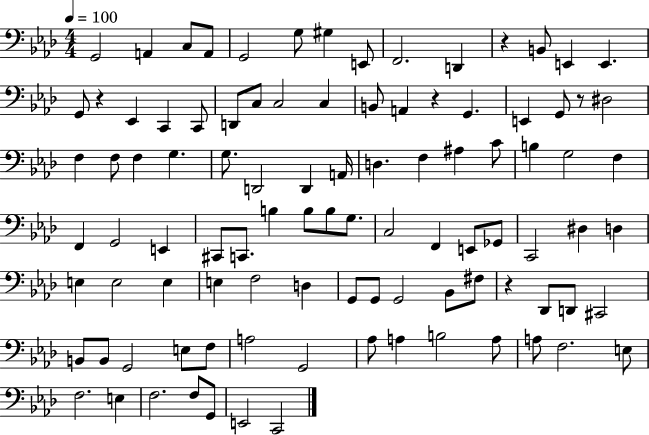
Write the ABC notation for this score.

X:1
T:
M:4/4
L:1/8
Q:1/4=100
K:Ab clef=bass
G,,4 =A,,2 C, =A,, | G,,4 G, ^G,2 =E,, | F,,6 =D,,2 | z2 =B,, =E,,2 =E,,3 |
G,, z2 E,,2 C,,2 C,, | =D,, C, C,4 C,2 | =B,, =A,,2 z2 G,,3 | =E,,2 G,, z ^D,4 |
F,2 F, F,2 G,3 | G,3/2 =D,,4 =D,,2 =A,,/2 | =D,3 F,2 ^A,2 C | =B,2 G,4 F,2 |
F,,2 G,,4 =E,,2 | ^C,, =C,,3/2 =B,2 =B, =B, G,3/2 | C,4 F,,2 =E,, _G,, | C,,4 ^D,2 =D,2 |
=E,2 =E,4 =E,2 | =E,2 F,4 =D,2 | G,, G,, G,,4 B,, ^F, | z2 D,, =D,, ^C,,4 |
=B,, =B,, G,,4 =E, F, | =A,4 G,,4 | A, =A,2 =B,4 =A, | =A, F,6 =E, |
F,6 =E,2 | F,6 F, G,, | =E,,4 C,,4 |]